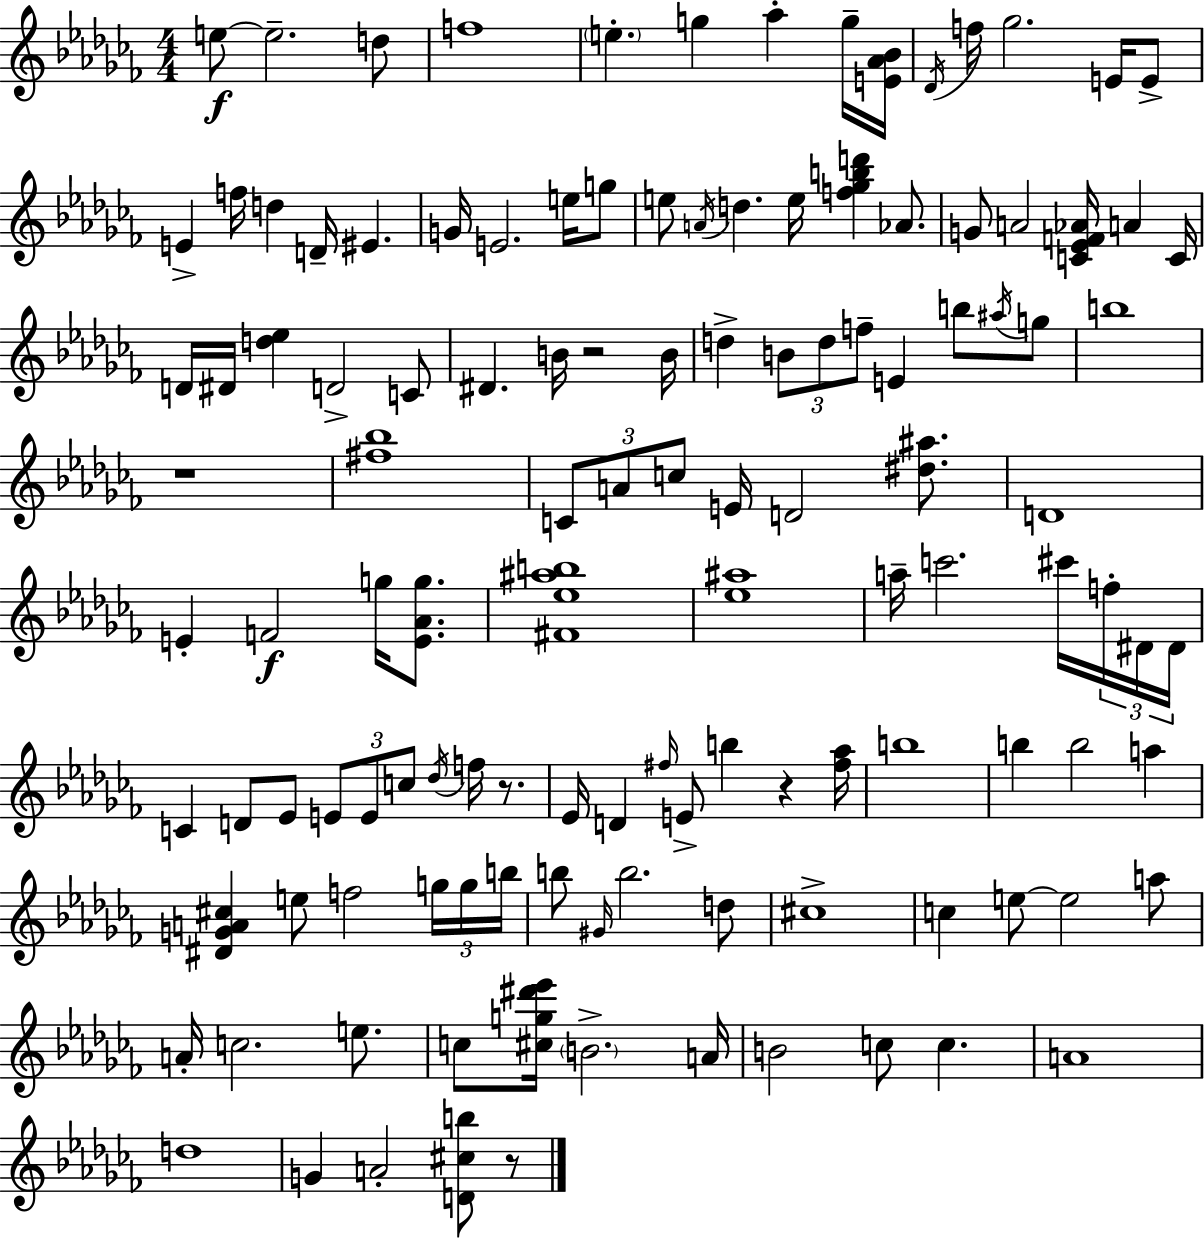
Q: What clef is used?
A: treble